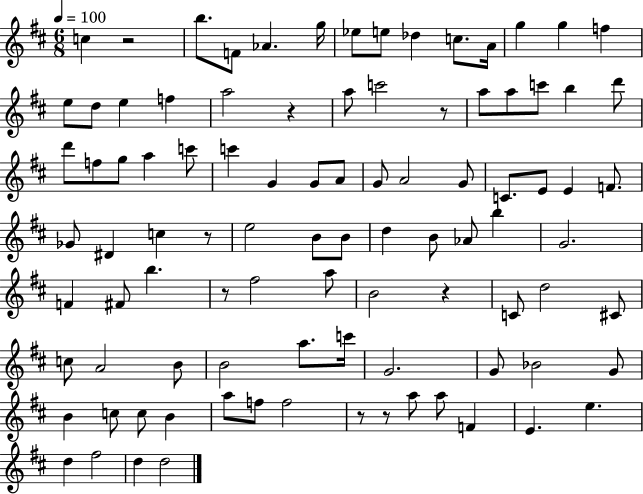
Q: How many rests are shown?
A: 8